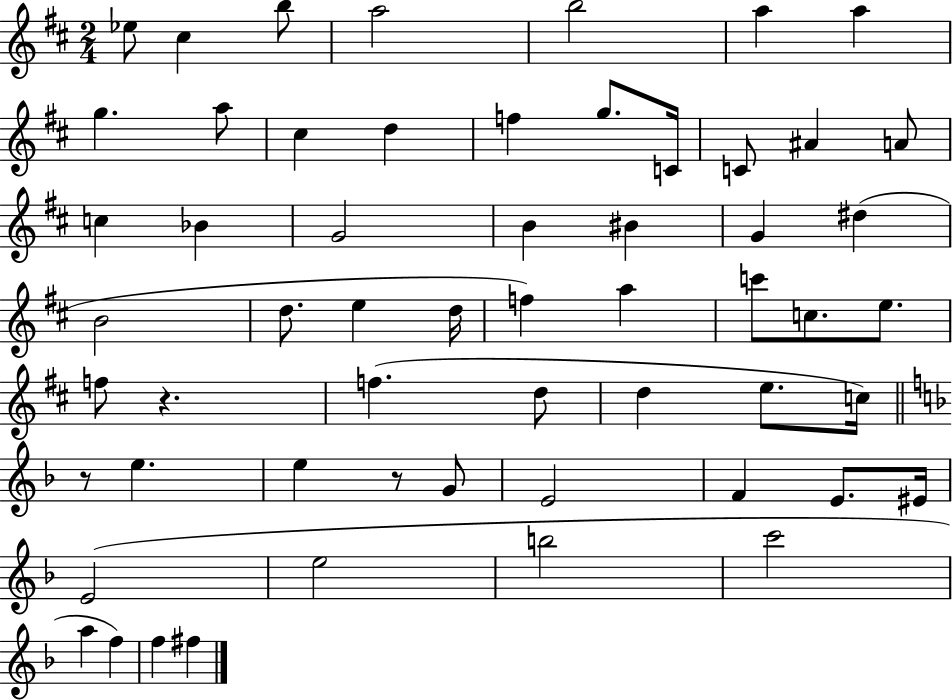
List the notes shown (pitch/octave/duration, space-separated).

Eb5/e C#5/q B5/e A5/h B5/h A5/q A5/q G5/q. A5/e C#5/q D5/q F5/q G5/e. C4/s C4/e A#4/q A4/e C5/q Bb4/q G4/h B4/q B#4/q G4/q D#5/q B4/h D5/e. E5/q D5/s F5/q A5/q C6/e C5/e. E5/e. F5/e R/q. F5/q. D5/e D5/q E5/e. C5/s R/e E5/q. E5/q R/e G4/e E4/h F4/q E4/e. E#4/s E4/h E5/h B5/h C6/h A5/q F5/q F5/q F#5/q